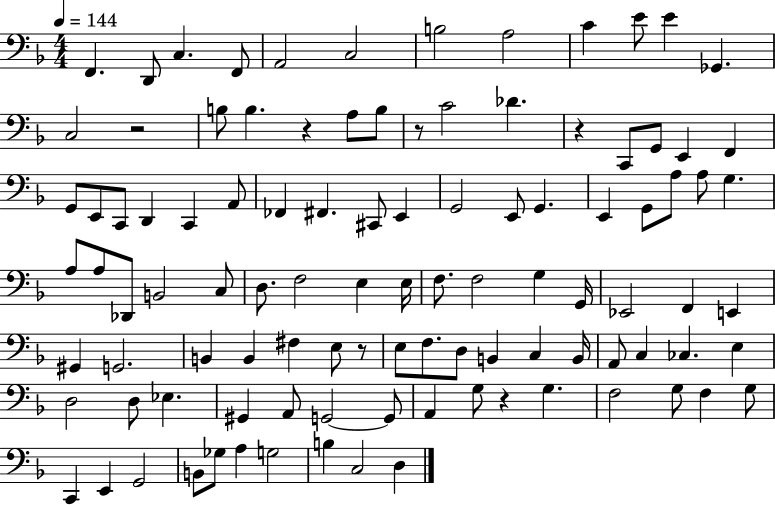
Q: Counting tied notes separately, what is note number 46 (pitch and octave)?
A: C3